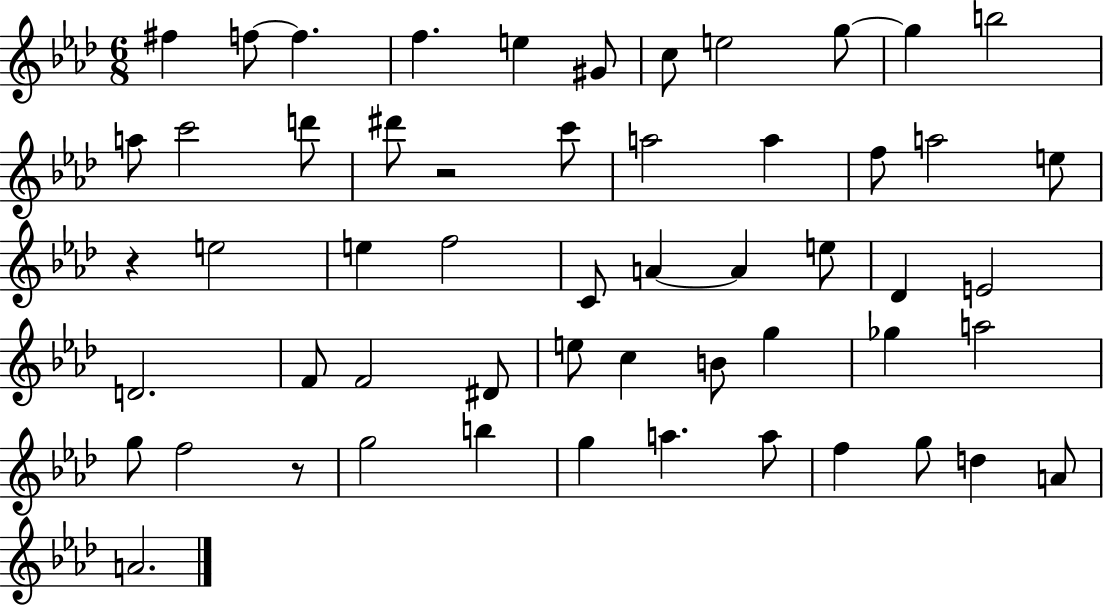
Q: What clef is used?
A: treble